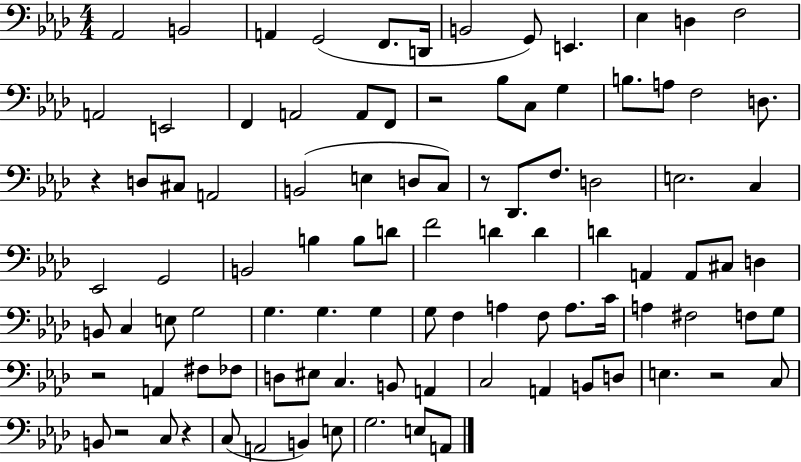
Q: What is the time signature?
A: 4/4